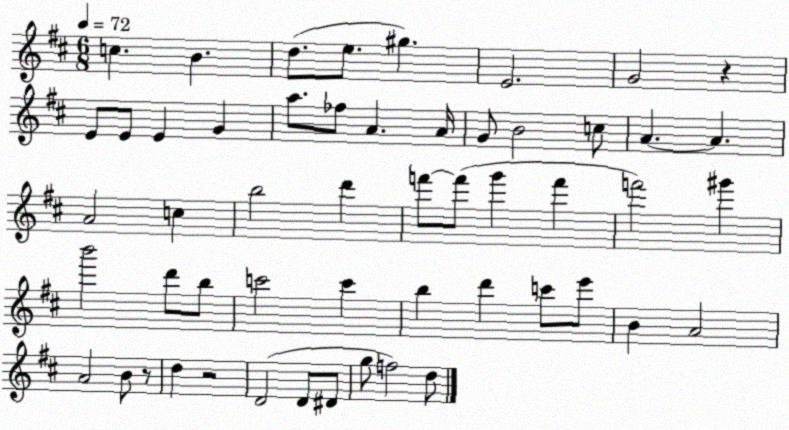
X:1
T:
M:6/8
L:1/8
Q:1/4=72
K:D
=c3 B3 | (d3/2 e3/2 ^g3) | E6 | G4 z2 |
E E E2 G2 | a3/2 _f A3 A/2 | G B4 =c | A3- A3 |
A4 =c2 | b4 d'2 | =f'- (=f' g'2 =f'2 | =f'4) ^g'2 |
b'4 d' b | =c'4 =c'2 | b2 d'2 =c' e' | B2 A4 |
A4 B z | d2 z4 | (D4 D ^D | g =f4) d |]